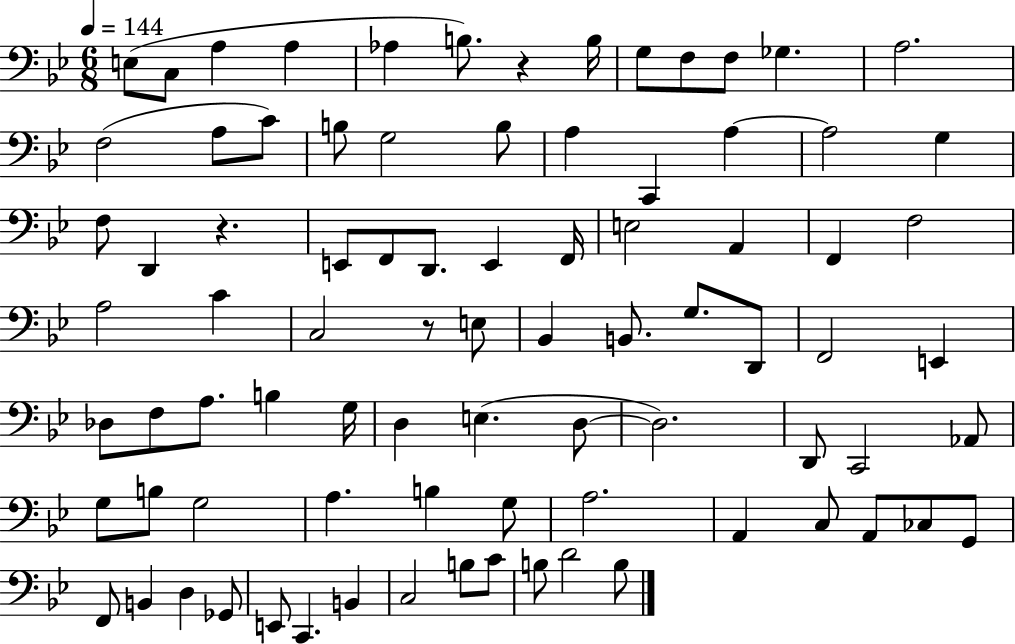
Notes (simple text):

E3/e C3/e A3/q A3/q Ab3/q B3/e. R/q B3/s G3/e F3/e F3/e Gb3/q. A3/h. F3/h A3/e C4/e B3/e G3/h B3/e A3/q C2/q A3/q A3/h G3/q F3/e D2/q R/q. E2/e F2/e D2/e. E2/q F2/s E3/h A2/q F2/q F3/h A3/h C4/q C3/h R/e E3/e Bb2/q B2/e. G3/e. D2/e F2/h E2/q Db3/e F3/e A3/e. B3/q G3/s D3/q E3/q. D3/e D3/h. D2/e C2/h Ab2/e G3/e B3/e G3/h A3/q. B3/q G3/e A3/h. A2/q C3/e A2/e Cb3/e G2/e F2/e B2/q D3/q Gb2/e E2/e C2/q. B2/q C3/h B3/e C4/e B3/e D4/h B3/e